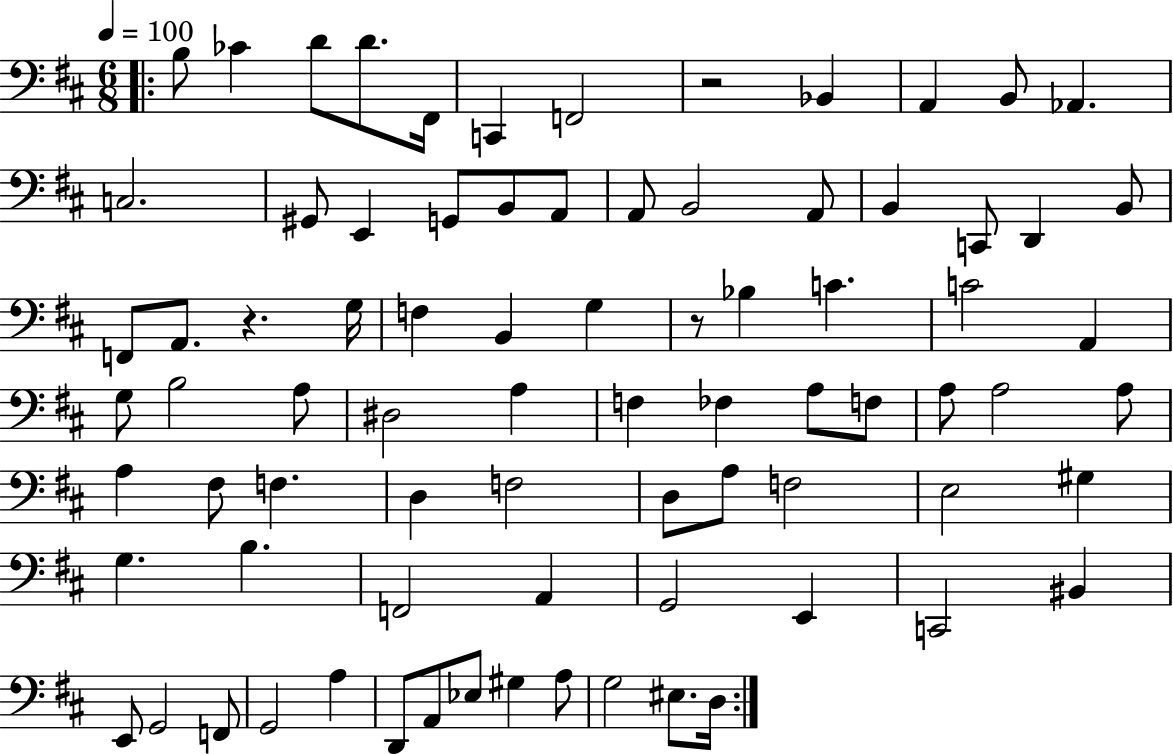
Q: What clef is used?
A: bass